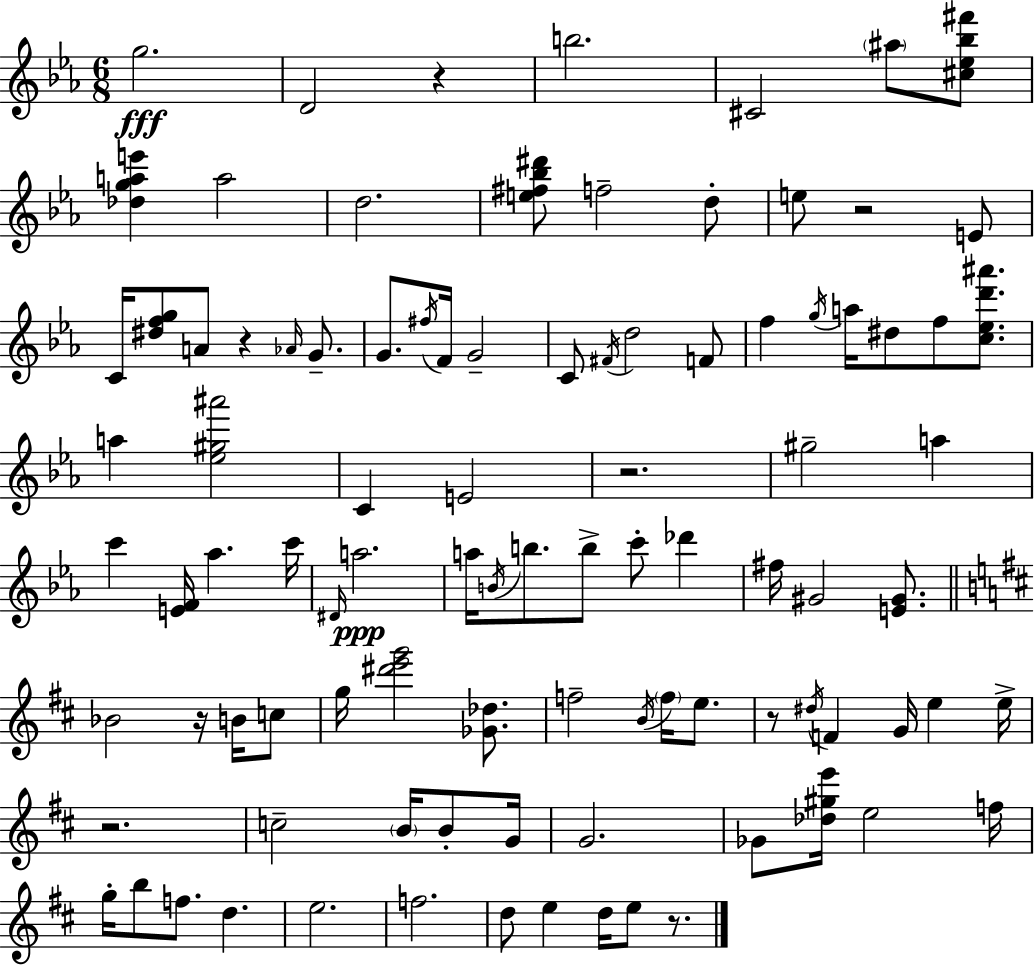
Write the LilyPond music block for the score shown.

{
  \clef treble
  \numericTimeSignature
  \time 6/8
  \key ees \major
  g''2.\fff | d'2 r4 | b''2. | cis'2 \parenthesize ais''8 <cis'' ees'' bes'' fis'''>8 | \break <des'' g'' a'' e'''>4 a''2 | d''2. | <e'' fis'' bes'' dis'''>8 f''2-- d''8-. | e''8 r2 e'8 | \break c'16 <dis'' f'' g''>8 a'8 r4 \grace { aes'16 } g'8.-- | g'8. \acciaccatura { fis''16 } f'16 g'2-- | c'8 \acciaccatura { fis'16 } d''2 f'8 | f''4 \acciaccatura { g''16 } a''16 dis''8 f''8 <c'' ees'' d''' ais'''>8. | \break a''4 <ees'' gis'' ais'''>2 | c'4 e'2 | r2. | gis''2-- a''4 | \break c'''4 <e' f'>16 aes''4. c'''16 | \grace { dis'16 } a''2.\ppp | a''16 \acciaccatura { b'16 } b''8. b''8-> c'''8-. des'''4 | fis''16 gis'2 <e' gis'>8. | \break \bar "||" \break \key d \major bes'2 r16 b'16 c''8 | g''16 <dis''' e''' g'''>2 <ges' des''>8. | f''2-- \acciaccatura { b'16 } \parenthesize f''16 e''8. | r8 \acciaccatura { dis''16 } f'4 g'16 e''4 e''16-> | \break r2. | c''2-- \parenthesize b'16 b'8-. g'16 | g'2. | ges'8 <des'' gis'' e'''>16 e''2 f''16 | \break g''16-. b''8 f''8. d''4. | e''2. | f''2. | d''8 e''4 d''16 e''8 r8. | \break \bar "|."
}